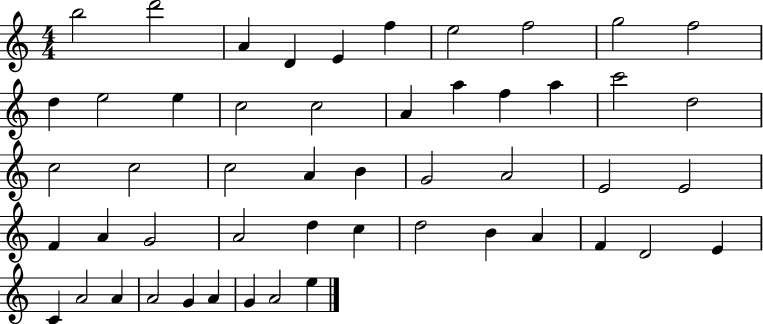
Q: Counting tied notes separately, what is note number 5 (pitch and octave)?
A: E4